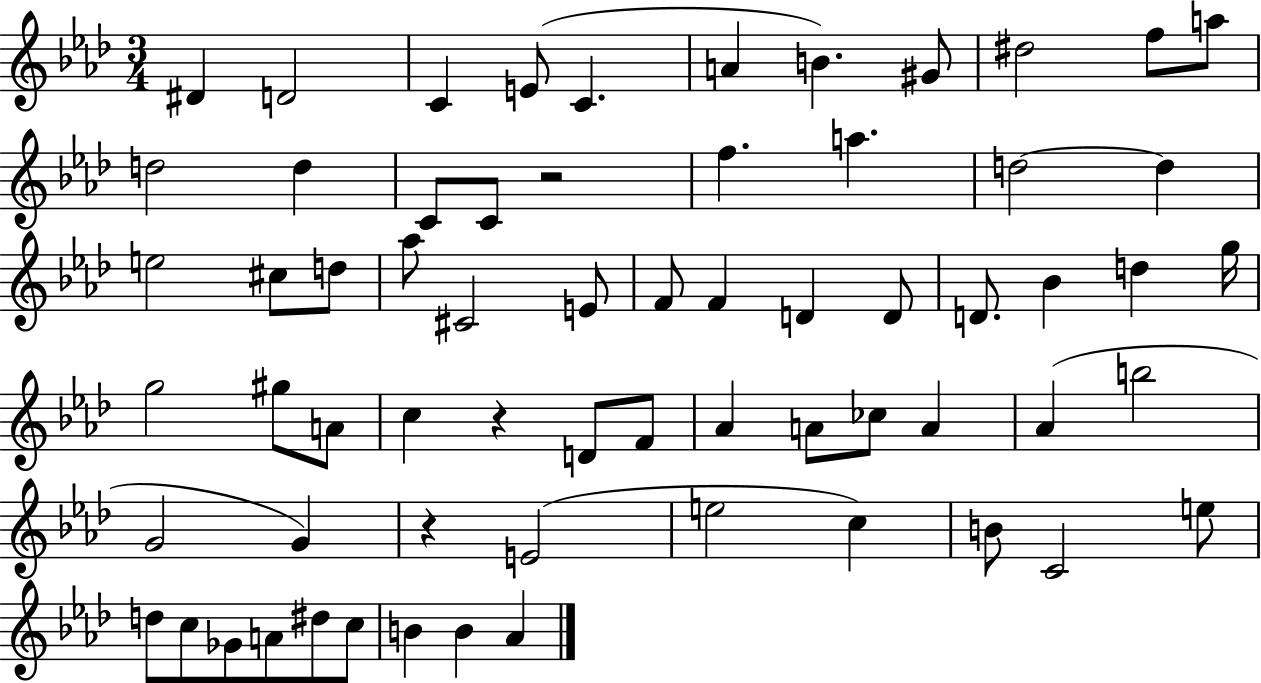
X:1
T:
M:3/4
L:1/8
K:Ab
^D2 =D4 | C2 (=E C3 | =A2 =B3) ^G | ^d4 f =a |
=d4 =d2 | C C z4 | f3 =a3 | =d4- =d2 |
=e4 ^c =d | a ^C4 =E | F F2 =D2 =D | =D3/2 B2 =d2 g/2 |
g4 ^g =A | c2 z2 =D F | A2 =A _c =A2 | (A2 =b4 |
G4 G2) | z2 (=E4 | =e4 c2) | =B C4 =e |
=d c _G =A ^d c | =B2 =B2 A2 |]